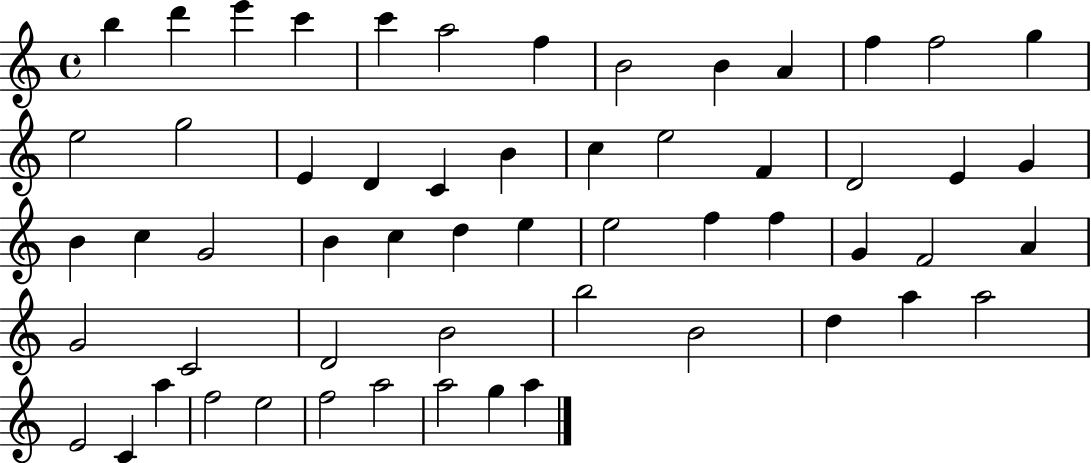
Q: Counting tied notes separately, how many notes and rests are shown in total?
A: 57